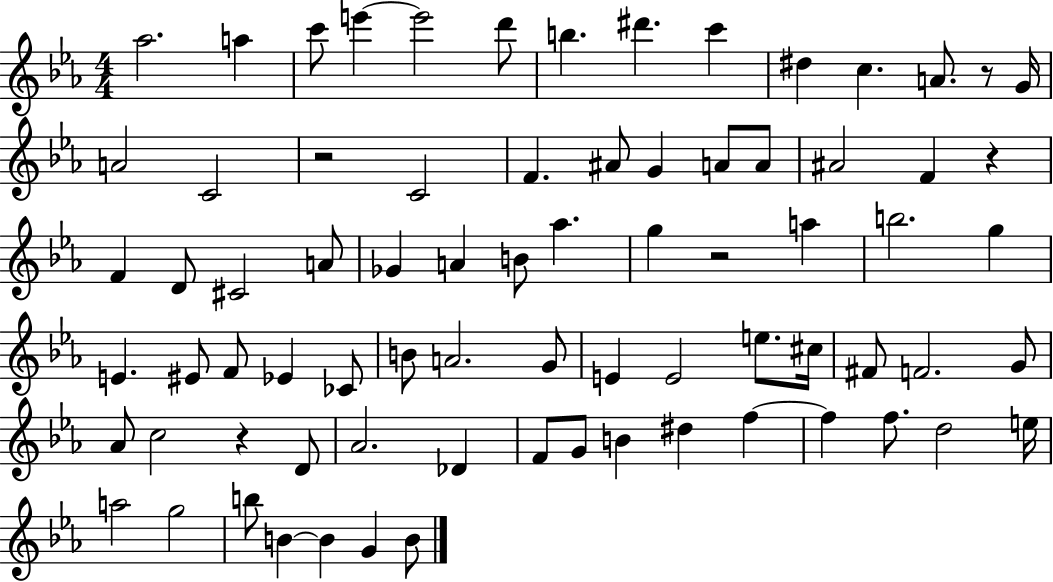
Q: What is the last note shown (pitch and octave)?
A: B4